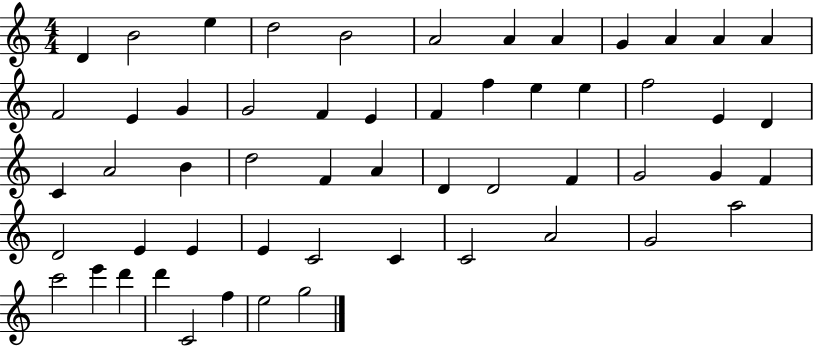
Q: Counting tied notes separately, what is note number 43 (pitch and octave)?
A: C4